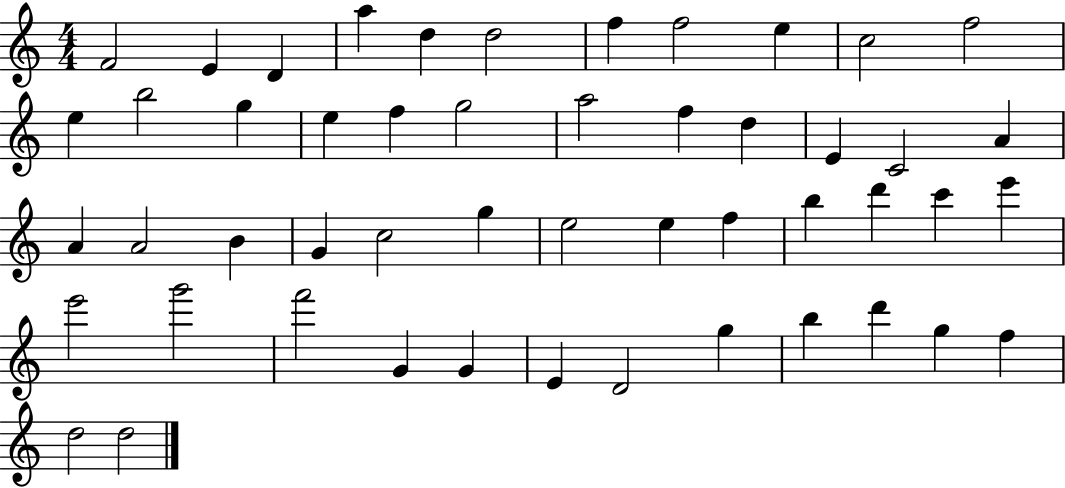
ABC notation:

X:1
T:
M:4/4
L:1/8
K:C
F4 E2 D2 | a2 d2 d4 | f2 f4 e2 | c4 f4 |
e2 b4 g2 | e2 f2 g4 | a4 f2 d2 | E2 C4 A2 |
A2 A4 B2 | G2 c4 g2 | e4 e2 f2 | b2 d'2 c'2 e'2 |
e'4 g'4 | f'4 G2 G2 | E2 D4 g2 | b2 d'2 g2 f2 |
d4 d4 |]